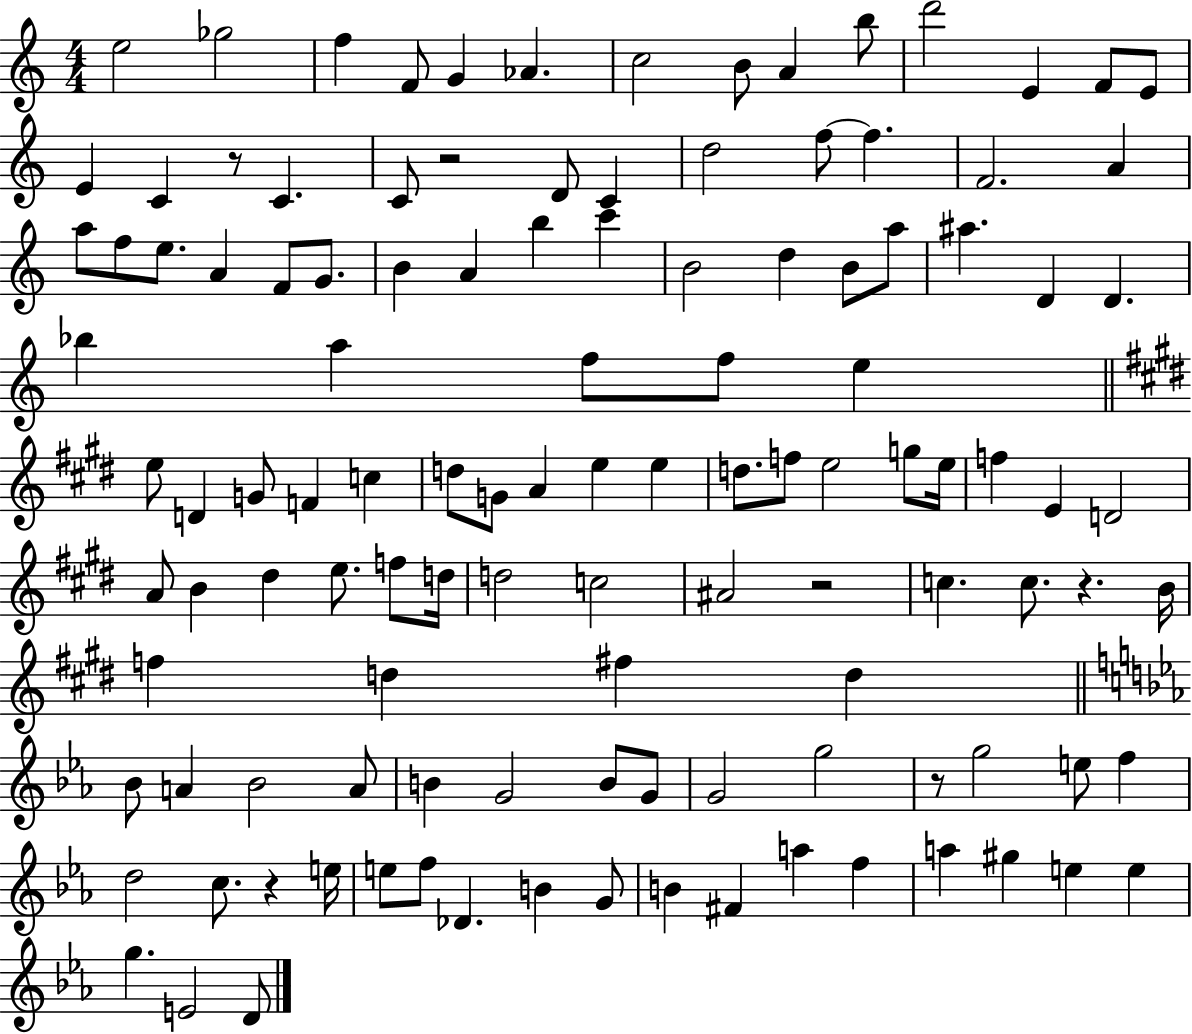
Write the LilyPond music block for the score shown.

{
  \clef treble
  \numericTimeSignature
  \time 4/4
  \key c \major
  e''2 ges''2 | f''4 f'8 g'4 aes'4. | c''2 b'8 a'4 b''8 | d'''2 e'4 f'8 e'8 | \break e'4 c'4 r8 c'4. | c'8 r2 d'8 c'4 | d''2 f''8~ f''4. | f'2. a'4 | \break a''8 f''8 e''8. a'4 f'8 g'8. | b'4 a'4 b''4 c'''4 | b'2 d''4 b'8 a''8 | ais''4. d'4 d'4. | \break bes''4 a''4 f''8 f''8 e''4 | \bar "||" \break \key e \major e''8 d'4 g'8 f'4 c''4 | d''8 g'8 a'4 e''4 e''4 | d''8. f''8 e''2 g''8 e''16 | f''4 e'4 d'2 | \break a'8 b'4 dis''4 e''8. f''8 d''16 | d''2 c''2 | ais'2 r2 | c''4. c''8. r4. b'16 | \break f''4 d''4 fis''4 d''4 | \bar "||" \break \key c \minor bes'8 a'4 bes'2 a'8 | b'4 g'2 b'8 g'8 | g'2 g''2 | r8 g''2 e''8 f''4 | \break d''2 c''8. r4 e''16 | e''8 f''8 des'4. b'4 g'8 | b'4 fis'4 a''4 f''4 | a''4 gis''4 e''4 e''4 | \break g''4. e'2 d'8 | \bar "|."
}